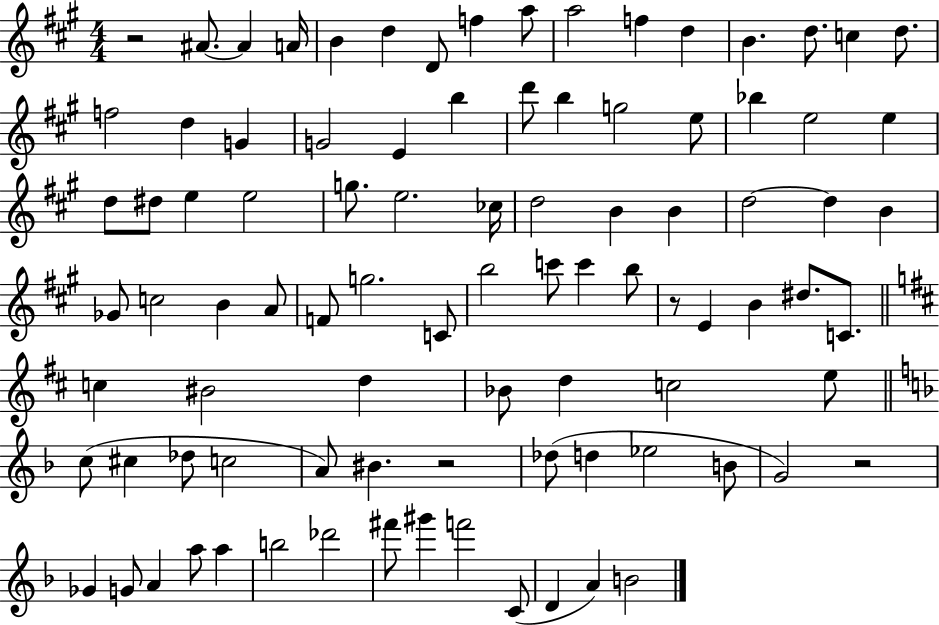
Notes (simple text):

R/h A#4/e. A#4/q A4/s B4/q D5/q D4/e F5/q A5/e A5/h F5/q D5/q B4/q. D5/e. C5/q D5/e. F5/h D5/q G4/q G4/h E4/q B5/q D6/e B5/q G5/h E5/e Bb5/q E5/h E5/q D5/e D#5/e E5/q E5/h G5/e. E5/h. Cb5/s D5/h B4/q B4/q D5/h D5/q B4/q Gb4/e C5/h B4/q A4/e F4/e G5/h. C4/e B5/h C6/e C6/q B5/e R/e E4/q B4/q D#5/e. C4/e. C5/q B#4/h D5/q Bb4/e D5/q C5/h E5/e C5/e C#5/q Db5/e C5/h A4/e B#4/q. R/h Db5/e D5/q Eb5/h B4/e G4/h R/h Gb4/q G4/e A4/q A5/e A5/q B5/h Db6/h F#6/e G#6/q F6/h C4/e D4/q A4/q B4/h